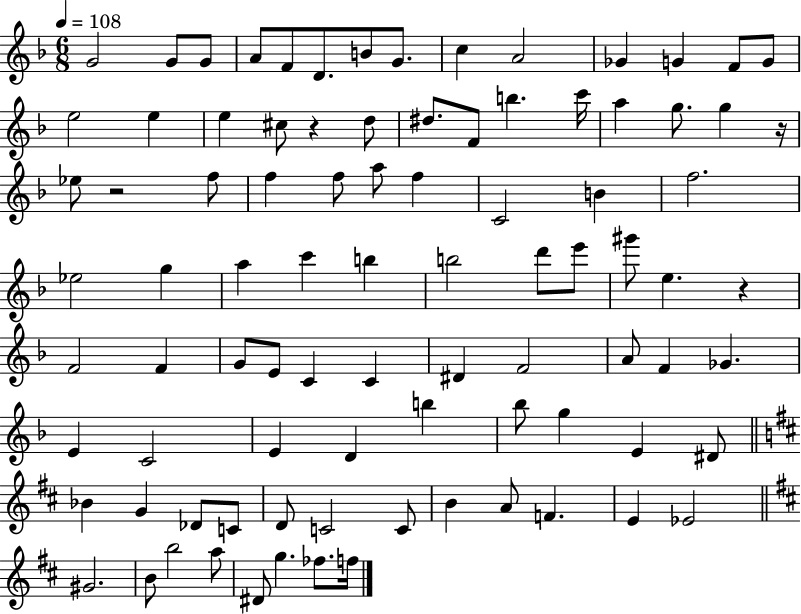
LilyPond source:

{
  \clef treble
  \numericTimeSignature
  \time 6/8
  \key f \major
  \tempo 4 = 108
  g'2 g'8 g'8 | a'8 f'8 d'8. b'8 g'8. | c''4 a'2 | ges'4 g'4 f'8 g'8 | \break e''2 e''4 | e''4 cis''8 r4 d''8 | dis''8. f'8 b''4. c'''16 | a''4 g''8. g''4 r16 | \break ees''8 r2 f''8 | f''4 f''8 a''8 f''4 | c'2 b'4 | f''2. | \break ees''2 g''4 | a''4 c'''4 b''4 | b''2 d'''8 e'''8 | gis'''8 e''4. r4 | \break f'2 f'4 | g'8 e'8 c'4 c'4 | dis'4 f'2 | a'8 f'4 ges'4. | \break e'4 c'2 | e'4 d'4 b''4 | bes''8 g''4 e'4 dis'8 | \bar "||" \break \key b \minor bes'4 g'4 des'8 c'8 | d'8 c'2 c'8 | b'4 a'8 f'4. | e'4 ees'2 | \break \bar "||" \break \key d \major gis'2. | b'8 b''2 a''8 | dis'8 g''4. fes''8. f''16 | \bar "|."
}